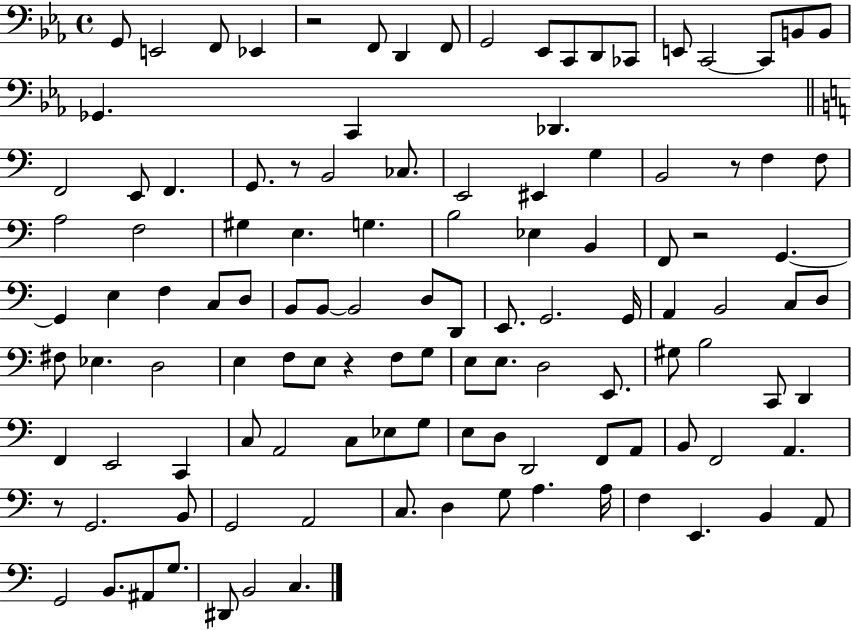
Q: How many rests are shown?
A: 6